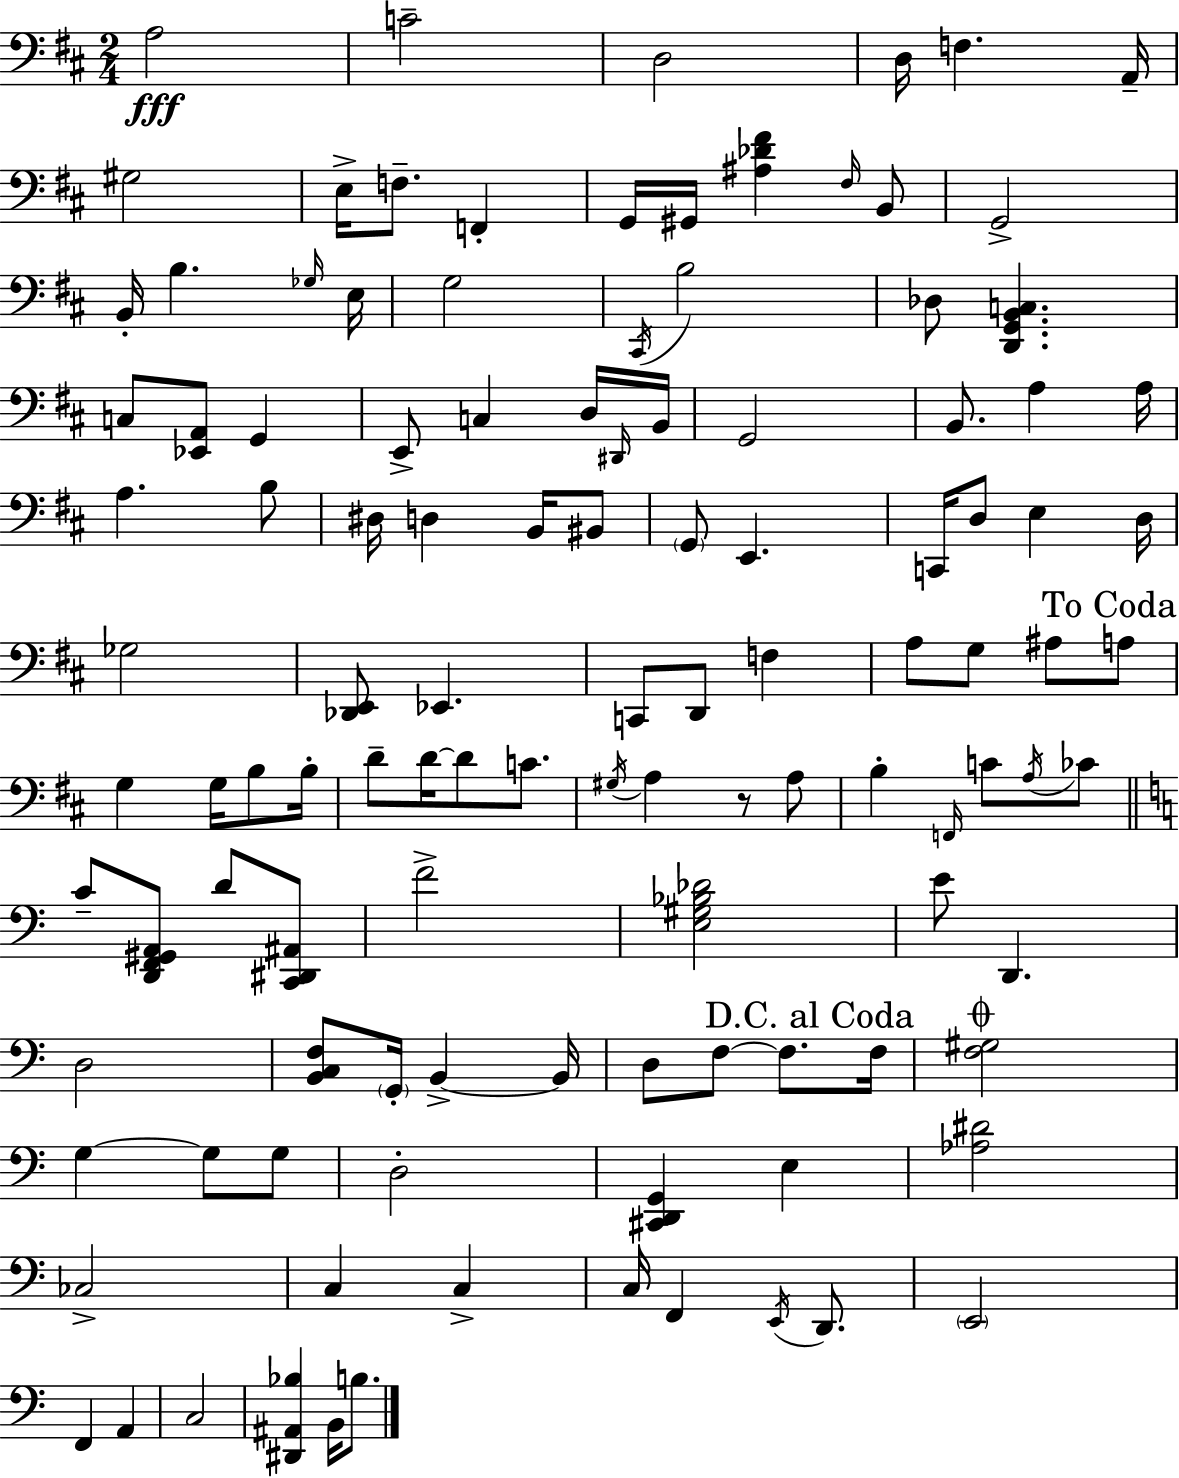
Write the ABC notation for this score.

X:1
T:
M:2/4
L:1/8
K:D clef=bass
!fff!A,4 | !tenuto!=C4 | D,4 | D,/2 =F,3 !tenuto!A,,/2 |
^G,4 | !accent!E,/2 !tenuto!=F,3/2 .=F,,2 | G,,/2 ^G,,/2 [^A,_DF]2 {F,/2} B,, | !accent!G,,4 |
.B,,/2 B,3 {_G,/2} E,/2 | G,4 | {/C,,/2} B,4 | _D, [=D,,G,,B,,=C,]3 |
=C, [_E,,A,,] G,,2 | !accent!E,, =C,2 D,/2 {^D,,/2} B,,/2 | G,,4 | B,,3/2 A,2 A,/2 |
A,3 B, | ^D,/2 =D,2 B,,/2 ^B,, | G,, E,,3 | =C,,/2 D, E,2 D,/2 |
_G,4 | [_D,,E,,] _E,,3 | =C,, D,, =F,2 | A, G, ^A, =A, "^To Coda"|
G,2 G,/2 B, .B,/2 | !tenuto!D D/2- D =C3/2 | {/^G,/2} A,2 z A, | .B,2 {=F,,/2} =C {/A,/2} _C ||
K:Am clef=bass
!tenuto!C [D,,F,,^G,,A,,] D [C,,^D,,^A,,] | !accent!F4 | [E,^G,_B,_D]4 | E D,,3 |
D,4 | [B,,C,F,] .G,,/2 !accent!B,,2- B,,/2 | D, F,- F,3/2 F,/2 "^D.C. al Coda"| !coda![F,^G,]4 |
G,2- G, G, | .D,4 | [^C,,D,,G,,]2 E,2 | [_A,^D]4 |
!accent!_C,4 | C,2 !accent!C,2 | C,/2 F,,2 {/E,,/2} D,,3/2 | E,,4 |
F,,2 A,,2 | C,4 | [^D,,^A,,_B,]2 =B,,/2 =B,3/2 |]